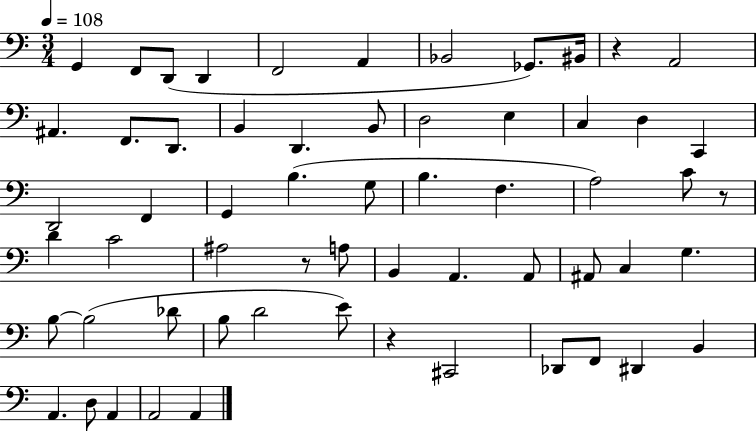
G2/q F2/e D2/e D2/q F2/h A2/q Bb2/h Gb2/e. B#2/s R/q A2/h A#2/q. F2/e. D2/e. B2/q D2/q. B2/e D3/h E3/q C3/q D3/q C2/q D2/h F2/q G2/q B3/q. G3/e B3/q. F3/q. A3/h C4/e R/e D4/q C4/h A#3/h R/e A3/e B2/q A2/q. A2/e A#2/e C3/q G3/q. B3/e B3/h Db4/e B3/e D4/h E4/e R/q C#2/h Db2/e F2/e D#2/q B2/q A2/q. D3/e A2/q A2/h A2/q